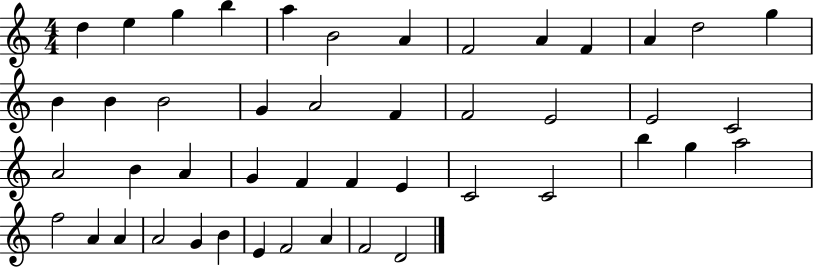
D5/q E5/q G5/q B5/q A5/q B4/h A4/q F4/h A4/q F4/q A4/q D5/h G5/q B4/q B4/q B4/h G4/q A4/h F4/q F4/h E4/h E4/h C4/h A4/h B4/q A4/q G4/q F4/q F4/q E4/q C4/h C4/h B5/q G5/q A5/h F5/h A4/q A4/q A4/h G4/q B4/q E4/q F4/h A4/q F4/h D4/h